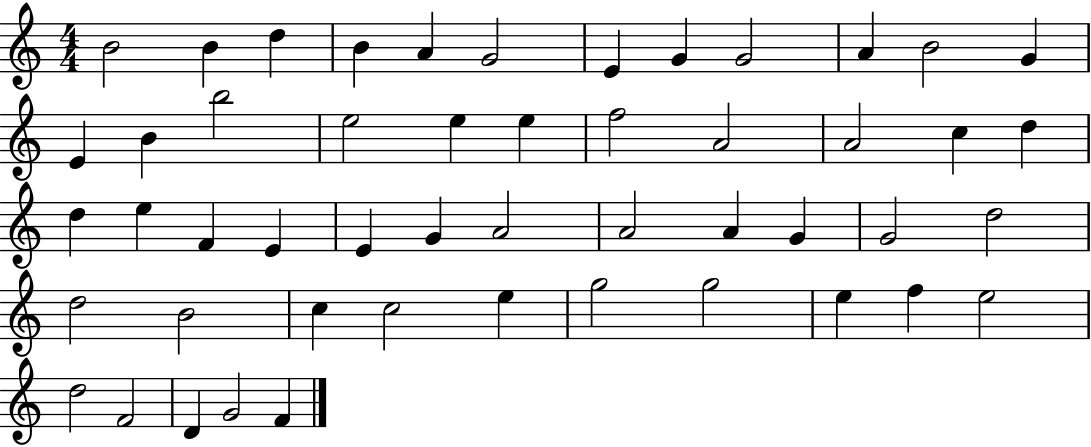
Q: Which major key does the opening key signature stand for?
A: C major